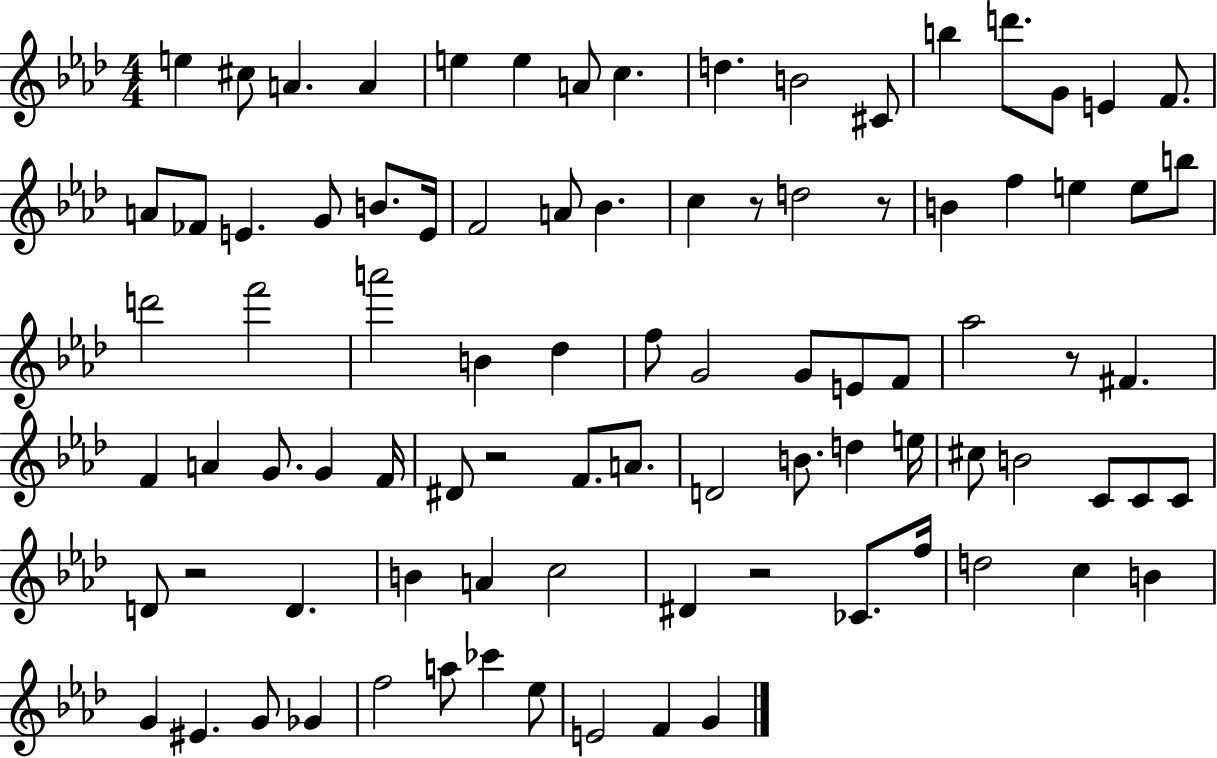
X:1
T:
M:4/4
L:1/8
K:Ab
=e2 ^c =A3 =A2 | =e2 =e2 =A c3 | =d3 =B4 ^C | =b2 =d'3/2 G =E2 F3/2 |
=A _F =E3 G =B3/2 =E/2 | F4 =A B3 | c2 z =d4 z | =B2 f2 =e2 =e =b |
=d'4 f'4 | =a'4 =B2 d2 | f G4 G =E F | a4 z ^F3 |
F2 =A2 G3/2 G2 F/2 | ^D z4 F3/2 =A3/2 | =D4 =B3/2 =d2 =e/2 | ^c =B4 =C =C =C |
=D z4 =D3 | =B2 =A2 c4 | ^D2 z4 _C3/2 f/2 | =d4 c2 =B2 |
G2 ^E3 G _G2 | f4 =a _c'2 e | =E4 F2 G2 |]